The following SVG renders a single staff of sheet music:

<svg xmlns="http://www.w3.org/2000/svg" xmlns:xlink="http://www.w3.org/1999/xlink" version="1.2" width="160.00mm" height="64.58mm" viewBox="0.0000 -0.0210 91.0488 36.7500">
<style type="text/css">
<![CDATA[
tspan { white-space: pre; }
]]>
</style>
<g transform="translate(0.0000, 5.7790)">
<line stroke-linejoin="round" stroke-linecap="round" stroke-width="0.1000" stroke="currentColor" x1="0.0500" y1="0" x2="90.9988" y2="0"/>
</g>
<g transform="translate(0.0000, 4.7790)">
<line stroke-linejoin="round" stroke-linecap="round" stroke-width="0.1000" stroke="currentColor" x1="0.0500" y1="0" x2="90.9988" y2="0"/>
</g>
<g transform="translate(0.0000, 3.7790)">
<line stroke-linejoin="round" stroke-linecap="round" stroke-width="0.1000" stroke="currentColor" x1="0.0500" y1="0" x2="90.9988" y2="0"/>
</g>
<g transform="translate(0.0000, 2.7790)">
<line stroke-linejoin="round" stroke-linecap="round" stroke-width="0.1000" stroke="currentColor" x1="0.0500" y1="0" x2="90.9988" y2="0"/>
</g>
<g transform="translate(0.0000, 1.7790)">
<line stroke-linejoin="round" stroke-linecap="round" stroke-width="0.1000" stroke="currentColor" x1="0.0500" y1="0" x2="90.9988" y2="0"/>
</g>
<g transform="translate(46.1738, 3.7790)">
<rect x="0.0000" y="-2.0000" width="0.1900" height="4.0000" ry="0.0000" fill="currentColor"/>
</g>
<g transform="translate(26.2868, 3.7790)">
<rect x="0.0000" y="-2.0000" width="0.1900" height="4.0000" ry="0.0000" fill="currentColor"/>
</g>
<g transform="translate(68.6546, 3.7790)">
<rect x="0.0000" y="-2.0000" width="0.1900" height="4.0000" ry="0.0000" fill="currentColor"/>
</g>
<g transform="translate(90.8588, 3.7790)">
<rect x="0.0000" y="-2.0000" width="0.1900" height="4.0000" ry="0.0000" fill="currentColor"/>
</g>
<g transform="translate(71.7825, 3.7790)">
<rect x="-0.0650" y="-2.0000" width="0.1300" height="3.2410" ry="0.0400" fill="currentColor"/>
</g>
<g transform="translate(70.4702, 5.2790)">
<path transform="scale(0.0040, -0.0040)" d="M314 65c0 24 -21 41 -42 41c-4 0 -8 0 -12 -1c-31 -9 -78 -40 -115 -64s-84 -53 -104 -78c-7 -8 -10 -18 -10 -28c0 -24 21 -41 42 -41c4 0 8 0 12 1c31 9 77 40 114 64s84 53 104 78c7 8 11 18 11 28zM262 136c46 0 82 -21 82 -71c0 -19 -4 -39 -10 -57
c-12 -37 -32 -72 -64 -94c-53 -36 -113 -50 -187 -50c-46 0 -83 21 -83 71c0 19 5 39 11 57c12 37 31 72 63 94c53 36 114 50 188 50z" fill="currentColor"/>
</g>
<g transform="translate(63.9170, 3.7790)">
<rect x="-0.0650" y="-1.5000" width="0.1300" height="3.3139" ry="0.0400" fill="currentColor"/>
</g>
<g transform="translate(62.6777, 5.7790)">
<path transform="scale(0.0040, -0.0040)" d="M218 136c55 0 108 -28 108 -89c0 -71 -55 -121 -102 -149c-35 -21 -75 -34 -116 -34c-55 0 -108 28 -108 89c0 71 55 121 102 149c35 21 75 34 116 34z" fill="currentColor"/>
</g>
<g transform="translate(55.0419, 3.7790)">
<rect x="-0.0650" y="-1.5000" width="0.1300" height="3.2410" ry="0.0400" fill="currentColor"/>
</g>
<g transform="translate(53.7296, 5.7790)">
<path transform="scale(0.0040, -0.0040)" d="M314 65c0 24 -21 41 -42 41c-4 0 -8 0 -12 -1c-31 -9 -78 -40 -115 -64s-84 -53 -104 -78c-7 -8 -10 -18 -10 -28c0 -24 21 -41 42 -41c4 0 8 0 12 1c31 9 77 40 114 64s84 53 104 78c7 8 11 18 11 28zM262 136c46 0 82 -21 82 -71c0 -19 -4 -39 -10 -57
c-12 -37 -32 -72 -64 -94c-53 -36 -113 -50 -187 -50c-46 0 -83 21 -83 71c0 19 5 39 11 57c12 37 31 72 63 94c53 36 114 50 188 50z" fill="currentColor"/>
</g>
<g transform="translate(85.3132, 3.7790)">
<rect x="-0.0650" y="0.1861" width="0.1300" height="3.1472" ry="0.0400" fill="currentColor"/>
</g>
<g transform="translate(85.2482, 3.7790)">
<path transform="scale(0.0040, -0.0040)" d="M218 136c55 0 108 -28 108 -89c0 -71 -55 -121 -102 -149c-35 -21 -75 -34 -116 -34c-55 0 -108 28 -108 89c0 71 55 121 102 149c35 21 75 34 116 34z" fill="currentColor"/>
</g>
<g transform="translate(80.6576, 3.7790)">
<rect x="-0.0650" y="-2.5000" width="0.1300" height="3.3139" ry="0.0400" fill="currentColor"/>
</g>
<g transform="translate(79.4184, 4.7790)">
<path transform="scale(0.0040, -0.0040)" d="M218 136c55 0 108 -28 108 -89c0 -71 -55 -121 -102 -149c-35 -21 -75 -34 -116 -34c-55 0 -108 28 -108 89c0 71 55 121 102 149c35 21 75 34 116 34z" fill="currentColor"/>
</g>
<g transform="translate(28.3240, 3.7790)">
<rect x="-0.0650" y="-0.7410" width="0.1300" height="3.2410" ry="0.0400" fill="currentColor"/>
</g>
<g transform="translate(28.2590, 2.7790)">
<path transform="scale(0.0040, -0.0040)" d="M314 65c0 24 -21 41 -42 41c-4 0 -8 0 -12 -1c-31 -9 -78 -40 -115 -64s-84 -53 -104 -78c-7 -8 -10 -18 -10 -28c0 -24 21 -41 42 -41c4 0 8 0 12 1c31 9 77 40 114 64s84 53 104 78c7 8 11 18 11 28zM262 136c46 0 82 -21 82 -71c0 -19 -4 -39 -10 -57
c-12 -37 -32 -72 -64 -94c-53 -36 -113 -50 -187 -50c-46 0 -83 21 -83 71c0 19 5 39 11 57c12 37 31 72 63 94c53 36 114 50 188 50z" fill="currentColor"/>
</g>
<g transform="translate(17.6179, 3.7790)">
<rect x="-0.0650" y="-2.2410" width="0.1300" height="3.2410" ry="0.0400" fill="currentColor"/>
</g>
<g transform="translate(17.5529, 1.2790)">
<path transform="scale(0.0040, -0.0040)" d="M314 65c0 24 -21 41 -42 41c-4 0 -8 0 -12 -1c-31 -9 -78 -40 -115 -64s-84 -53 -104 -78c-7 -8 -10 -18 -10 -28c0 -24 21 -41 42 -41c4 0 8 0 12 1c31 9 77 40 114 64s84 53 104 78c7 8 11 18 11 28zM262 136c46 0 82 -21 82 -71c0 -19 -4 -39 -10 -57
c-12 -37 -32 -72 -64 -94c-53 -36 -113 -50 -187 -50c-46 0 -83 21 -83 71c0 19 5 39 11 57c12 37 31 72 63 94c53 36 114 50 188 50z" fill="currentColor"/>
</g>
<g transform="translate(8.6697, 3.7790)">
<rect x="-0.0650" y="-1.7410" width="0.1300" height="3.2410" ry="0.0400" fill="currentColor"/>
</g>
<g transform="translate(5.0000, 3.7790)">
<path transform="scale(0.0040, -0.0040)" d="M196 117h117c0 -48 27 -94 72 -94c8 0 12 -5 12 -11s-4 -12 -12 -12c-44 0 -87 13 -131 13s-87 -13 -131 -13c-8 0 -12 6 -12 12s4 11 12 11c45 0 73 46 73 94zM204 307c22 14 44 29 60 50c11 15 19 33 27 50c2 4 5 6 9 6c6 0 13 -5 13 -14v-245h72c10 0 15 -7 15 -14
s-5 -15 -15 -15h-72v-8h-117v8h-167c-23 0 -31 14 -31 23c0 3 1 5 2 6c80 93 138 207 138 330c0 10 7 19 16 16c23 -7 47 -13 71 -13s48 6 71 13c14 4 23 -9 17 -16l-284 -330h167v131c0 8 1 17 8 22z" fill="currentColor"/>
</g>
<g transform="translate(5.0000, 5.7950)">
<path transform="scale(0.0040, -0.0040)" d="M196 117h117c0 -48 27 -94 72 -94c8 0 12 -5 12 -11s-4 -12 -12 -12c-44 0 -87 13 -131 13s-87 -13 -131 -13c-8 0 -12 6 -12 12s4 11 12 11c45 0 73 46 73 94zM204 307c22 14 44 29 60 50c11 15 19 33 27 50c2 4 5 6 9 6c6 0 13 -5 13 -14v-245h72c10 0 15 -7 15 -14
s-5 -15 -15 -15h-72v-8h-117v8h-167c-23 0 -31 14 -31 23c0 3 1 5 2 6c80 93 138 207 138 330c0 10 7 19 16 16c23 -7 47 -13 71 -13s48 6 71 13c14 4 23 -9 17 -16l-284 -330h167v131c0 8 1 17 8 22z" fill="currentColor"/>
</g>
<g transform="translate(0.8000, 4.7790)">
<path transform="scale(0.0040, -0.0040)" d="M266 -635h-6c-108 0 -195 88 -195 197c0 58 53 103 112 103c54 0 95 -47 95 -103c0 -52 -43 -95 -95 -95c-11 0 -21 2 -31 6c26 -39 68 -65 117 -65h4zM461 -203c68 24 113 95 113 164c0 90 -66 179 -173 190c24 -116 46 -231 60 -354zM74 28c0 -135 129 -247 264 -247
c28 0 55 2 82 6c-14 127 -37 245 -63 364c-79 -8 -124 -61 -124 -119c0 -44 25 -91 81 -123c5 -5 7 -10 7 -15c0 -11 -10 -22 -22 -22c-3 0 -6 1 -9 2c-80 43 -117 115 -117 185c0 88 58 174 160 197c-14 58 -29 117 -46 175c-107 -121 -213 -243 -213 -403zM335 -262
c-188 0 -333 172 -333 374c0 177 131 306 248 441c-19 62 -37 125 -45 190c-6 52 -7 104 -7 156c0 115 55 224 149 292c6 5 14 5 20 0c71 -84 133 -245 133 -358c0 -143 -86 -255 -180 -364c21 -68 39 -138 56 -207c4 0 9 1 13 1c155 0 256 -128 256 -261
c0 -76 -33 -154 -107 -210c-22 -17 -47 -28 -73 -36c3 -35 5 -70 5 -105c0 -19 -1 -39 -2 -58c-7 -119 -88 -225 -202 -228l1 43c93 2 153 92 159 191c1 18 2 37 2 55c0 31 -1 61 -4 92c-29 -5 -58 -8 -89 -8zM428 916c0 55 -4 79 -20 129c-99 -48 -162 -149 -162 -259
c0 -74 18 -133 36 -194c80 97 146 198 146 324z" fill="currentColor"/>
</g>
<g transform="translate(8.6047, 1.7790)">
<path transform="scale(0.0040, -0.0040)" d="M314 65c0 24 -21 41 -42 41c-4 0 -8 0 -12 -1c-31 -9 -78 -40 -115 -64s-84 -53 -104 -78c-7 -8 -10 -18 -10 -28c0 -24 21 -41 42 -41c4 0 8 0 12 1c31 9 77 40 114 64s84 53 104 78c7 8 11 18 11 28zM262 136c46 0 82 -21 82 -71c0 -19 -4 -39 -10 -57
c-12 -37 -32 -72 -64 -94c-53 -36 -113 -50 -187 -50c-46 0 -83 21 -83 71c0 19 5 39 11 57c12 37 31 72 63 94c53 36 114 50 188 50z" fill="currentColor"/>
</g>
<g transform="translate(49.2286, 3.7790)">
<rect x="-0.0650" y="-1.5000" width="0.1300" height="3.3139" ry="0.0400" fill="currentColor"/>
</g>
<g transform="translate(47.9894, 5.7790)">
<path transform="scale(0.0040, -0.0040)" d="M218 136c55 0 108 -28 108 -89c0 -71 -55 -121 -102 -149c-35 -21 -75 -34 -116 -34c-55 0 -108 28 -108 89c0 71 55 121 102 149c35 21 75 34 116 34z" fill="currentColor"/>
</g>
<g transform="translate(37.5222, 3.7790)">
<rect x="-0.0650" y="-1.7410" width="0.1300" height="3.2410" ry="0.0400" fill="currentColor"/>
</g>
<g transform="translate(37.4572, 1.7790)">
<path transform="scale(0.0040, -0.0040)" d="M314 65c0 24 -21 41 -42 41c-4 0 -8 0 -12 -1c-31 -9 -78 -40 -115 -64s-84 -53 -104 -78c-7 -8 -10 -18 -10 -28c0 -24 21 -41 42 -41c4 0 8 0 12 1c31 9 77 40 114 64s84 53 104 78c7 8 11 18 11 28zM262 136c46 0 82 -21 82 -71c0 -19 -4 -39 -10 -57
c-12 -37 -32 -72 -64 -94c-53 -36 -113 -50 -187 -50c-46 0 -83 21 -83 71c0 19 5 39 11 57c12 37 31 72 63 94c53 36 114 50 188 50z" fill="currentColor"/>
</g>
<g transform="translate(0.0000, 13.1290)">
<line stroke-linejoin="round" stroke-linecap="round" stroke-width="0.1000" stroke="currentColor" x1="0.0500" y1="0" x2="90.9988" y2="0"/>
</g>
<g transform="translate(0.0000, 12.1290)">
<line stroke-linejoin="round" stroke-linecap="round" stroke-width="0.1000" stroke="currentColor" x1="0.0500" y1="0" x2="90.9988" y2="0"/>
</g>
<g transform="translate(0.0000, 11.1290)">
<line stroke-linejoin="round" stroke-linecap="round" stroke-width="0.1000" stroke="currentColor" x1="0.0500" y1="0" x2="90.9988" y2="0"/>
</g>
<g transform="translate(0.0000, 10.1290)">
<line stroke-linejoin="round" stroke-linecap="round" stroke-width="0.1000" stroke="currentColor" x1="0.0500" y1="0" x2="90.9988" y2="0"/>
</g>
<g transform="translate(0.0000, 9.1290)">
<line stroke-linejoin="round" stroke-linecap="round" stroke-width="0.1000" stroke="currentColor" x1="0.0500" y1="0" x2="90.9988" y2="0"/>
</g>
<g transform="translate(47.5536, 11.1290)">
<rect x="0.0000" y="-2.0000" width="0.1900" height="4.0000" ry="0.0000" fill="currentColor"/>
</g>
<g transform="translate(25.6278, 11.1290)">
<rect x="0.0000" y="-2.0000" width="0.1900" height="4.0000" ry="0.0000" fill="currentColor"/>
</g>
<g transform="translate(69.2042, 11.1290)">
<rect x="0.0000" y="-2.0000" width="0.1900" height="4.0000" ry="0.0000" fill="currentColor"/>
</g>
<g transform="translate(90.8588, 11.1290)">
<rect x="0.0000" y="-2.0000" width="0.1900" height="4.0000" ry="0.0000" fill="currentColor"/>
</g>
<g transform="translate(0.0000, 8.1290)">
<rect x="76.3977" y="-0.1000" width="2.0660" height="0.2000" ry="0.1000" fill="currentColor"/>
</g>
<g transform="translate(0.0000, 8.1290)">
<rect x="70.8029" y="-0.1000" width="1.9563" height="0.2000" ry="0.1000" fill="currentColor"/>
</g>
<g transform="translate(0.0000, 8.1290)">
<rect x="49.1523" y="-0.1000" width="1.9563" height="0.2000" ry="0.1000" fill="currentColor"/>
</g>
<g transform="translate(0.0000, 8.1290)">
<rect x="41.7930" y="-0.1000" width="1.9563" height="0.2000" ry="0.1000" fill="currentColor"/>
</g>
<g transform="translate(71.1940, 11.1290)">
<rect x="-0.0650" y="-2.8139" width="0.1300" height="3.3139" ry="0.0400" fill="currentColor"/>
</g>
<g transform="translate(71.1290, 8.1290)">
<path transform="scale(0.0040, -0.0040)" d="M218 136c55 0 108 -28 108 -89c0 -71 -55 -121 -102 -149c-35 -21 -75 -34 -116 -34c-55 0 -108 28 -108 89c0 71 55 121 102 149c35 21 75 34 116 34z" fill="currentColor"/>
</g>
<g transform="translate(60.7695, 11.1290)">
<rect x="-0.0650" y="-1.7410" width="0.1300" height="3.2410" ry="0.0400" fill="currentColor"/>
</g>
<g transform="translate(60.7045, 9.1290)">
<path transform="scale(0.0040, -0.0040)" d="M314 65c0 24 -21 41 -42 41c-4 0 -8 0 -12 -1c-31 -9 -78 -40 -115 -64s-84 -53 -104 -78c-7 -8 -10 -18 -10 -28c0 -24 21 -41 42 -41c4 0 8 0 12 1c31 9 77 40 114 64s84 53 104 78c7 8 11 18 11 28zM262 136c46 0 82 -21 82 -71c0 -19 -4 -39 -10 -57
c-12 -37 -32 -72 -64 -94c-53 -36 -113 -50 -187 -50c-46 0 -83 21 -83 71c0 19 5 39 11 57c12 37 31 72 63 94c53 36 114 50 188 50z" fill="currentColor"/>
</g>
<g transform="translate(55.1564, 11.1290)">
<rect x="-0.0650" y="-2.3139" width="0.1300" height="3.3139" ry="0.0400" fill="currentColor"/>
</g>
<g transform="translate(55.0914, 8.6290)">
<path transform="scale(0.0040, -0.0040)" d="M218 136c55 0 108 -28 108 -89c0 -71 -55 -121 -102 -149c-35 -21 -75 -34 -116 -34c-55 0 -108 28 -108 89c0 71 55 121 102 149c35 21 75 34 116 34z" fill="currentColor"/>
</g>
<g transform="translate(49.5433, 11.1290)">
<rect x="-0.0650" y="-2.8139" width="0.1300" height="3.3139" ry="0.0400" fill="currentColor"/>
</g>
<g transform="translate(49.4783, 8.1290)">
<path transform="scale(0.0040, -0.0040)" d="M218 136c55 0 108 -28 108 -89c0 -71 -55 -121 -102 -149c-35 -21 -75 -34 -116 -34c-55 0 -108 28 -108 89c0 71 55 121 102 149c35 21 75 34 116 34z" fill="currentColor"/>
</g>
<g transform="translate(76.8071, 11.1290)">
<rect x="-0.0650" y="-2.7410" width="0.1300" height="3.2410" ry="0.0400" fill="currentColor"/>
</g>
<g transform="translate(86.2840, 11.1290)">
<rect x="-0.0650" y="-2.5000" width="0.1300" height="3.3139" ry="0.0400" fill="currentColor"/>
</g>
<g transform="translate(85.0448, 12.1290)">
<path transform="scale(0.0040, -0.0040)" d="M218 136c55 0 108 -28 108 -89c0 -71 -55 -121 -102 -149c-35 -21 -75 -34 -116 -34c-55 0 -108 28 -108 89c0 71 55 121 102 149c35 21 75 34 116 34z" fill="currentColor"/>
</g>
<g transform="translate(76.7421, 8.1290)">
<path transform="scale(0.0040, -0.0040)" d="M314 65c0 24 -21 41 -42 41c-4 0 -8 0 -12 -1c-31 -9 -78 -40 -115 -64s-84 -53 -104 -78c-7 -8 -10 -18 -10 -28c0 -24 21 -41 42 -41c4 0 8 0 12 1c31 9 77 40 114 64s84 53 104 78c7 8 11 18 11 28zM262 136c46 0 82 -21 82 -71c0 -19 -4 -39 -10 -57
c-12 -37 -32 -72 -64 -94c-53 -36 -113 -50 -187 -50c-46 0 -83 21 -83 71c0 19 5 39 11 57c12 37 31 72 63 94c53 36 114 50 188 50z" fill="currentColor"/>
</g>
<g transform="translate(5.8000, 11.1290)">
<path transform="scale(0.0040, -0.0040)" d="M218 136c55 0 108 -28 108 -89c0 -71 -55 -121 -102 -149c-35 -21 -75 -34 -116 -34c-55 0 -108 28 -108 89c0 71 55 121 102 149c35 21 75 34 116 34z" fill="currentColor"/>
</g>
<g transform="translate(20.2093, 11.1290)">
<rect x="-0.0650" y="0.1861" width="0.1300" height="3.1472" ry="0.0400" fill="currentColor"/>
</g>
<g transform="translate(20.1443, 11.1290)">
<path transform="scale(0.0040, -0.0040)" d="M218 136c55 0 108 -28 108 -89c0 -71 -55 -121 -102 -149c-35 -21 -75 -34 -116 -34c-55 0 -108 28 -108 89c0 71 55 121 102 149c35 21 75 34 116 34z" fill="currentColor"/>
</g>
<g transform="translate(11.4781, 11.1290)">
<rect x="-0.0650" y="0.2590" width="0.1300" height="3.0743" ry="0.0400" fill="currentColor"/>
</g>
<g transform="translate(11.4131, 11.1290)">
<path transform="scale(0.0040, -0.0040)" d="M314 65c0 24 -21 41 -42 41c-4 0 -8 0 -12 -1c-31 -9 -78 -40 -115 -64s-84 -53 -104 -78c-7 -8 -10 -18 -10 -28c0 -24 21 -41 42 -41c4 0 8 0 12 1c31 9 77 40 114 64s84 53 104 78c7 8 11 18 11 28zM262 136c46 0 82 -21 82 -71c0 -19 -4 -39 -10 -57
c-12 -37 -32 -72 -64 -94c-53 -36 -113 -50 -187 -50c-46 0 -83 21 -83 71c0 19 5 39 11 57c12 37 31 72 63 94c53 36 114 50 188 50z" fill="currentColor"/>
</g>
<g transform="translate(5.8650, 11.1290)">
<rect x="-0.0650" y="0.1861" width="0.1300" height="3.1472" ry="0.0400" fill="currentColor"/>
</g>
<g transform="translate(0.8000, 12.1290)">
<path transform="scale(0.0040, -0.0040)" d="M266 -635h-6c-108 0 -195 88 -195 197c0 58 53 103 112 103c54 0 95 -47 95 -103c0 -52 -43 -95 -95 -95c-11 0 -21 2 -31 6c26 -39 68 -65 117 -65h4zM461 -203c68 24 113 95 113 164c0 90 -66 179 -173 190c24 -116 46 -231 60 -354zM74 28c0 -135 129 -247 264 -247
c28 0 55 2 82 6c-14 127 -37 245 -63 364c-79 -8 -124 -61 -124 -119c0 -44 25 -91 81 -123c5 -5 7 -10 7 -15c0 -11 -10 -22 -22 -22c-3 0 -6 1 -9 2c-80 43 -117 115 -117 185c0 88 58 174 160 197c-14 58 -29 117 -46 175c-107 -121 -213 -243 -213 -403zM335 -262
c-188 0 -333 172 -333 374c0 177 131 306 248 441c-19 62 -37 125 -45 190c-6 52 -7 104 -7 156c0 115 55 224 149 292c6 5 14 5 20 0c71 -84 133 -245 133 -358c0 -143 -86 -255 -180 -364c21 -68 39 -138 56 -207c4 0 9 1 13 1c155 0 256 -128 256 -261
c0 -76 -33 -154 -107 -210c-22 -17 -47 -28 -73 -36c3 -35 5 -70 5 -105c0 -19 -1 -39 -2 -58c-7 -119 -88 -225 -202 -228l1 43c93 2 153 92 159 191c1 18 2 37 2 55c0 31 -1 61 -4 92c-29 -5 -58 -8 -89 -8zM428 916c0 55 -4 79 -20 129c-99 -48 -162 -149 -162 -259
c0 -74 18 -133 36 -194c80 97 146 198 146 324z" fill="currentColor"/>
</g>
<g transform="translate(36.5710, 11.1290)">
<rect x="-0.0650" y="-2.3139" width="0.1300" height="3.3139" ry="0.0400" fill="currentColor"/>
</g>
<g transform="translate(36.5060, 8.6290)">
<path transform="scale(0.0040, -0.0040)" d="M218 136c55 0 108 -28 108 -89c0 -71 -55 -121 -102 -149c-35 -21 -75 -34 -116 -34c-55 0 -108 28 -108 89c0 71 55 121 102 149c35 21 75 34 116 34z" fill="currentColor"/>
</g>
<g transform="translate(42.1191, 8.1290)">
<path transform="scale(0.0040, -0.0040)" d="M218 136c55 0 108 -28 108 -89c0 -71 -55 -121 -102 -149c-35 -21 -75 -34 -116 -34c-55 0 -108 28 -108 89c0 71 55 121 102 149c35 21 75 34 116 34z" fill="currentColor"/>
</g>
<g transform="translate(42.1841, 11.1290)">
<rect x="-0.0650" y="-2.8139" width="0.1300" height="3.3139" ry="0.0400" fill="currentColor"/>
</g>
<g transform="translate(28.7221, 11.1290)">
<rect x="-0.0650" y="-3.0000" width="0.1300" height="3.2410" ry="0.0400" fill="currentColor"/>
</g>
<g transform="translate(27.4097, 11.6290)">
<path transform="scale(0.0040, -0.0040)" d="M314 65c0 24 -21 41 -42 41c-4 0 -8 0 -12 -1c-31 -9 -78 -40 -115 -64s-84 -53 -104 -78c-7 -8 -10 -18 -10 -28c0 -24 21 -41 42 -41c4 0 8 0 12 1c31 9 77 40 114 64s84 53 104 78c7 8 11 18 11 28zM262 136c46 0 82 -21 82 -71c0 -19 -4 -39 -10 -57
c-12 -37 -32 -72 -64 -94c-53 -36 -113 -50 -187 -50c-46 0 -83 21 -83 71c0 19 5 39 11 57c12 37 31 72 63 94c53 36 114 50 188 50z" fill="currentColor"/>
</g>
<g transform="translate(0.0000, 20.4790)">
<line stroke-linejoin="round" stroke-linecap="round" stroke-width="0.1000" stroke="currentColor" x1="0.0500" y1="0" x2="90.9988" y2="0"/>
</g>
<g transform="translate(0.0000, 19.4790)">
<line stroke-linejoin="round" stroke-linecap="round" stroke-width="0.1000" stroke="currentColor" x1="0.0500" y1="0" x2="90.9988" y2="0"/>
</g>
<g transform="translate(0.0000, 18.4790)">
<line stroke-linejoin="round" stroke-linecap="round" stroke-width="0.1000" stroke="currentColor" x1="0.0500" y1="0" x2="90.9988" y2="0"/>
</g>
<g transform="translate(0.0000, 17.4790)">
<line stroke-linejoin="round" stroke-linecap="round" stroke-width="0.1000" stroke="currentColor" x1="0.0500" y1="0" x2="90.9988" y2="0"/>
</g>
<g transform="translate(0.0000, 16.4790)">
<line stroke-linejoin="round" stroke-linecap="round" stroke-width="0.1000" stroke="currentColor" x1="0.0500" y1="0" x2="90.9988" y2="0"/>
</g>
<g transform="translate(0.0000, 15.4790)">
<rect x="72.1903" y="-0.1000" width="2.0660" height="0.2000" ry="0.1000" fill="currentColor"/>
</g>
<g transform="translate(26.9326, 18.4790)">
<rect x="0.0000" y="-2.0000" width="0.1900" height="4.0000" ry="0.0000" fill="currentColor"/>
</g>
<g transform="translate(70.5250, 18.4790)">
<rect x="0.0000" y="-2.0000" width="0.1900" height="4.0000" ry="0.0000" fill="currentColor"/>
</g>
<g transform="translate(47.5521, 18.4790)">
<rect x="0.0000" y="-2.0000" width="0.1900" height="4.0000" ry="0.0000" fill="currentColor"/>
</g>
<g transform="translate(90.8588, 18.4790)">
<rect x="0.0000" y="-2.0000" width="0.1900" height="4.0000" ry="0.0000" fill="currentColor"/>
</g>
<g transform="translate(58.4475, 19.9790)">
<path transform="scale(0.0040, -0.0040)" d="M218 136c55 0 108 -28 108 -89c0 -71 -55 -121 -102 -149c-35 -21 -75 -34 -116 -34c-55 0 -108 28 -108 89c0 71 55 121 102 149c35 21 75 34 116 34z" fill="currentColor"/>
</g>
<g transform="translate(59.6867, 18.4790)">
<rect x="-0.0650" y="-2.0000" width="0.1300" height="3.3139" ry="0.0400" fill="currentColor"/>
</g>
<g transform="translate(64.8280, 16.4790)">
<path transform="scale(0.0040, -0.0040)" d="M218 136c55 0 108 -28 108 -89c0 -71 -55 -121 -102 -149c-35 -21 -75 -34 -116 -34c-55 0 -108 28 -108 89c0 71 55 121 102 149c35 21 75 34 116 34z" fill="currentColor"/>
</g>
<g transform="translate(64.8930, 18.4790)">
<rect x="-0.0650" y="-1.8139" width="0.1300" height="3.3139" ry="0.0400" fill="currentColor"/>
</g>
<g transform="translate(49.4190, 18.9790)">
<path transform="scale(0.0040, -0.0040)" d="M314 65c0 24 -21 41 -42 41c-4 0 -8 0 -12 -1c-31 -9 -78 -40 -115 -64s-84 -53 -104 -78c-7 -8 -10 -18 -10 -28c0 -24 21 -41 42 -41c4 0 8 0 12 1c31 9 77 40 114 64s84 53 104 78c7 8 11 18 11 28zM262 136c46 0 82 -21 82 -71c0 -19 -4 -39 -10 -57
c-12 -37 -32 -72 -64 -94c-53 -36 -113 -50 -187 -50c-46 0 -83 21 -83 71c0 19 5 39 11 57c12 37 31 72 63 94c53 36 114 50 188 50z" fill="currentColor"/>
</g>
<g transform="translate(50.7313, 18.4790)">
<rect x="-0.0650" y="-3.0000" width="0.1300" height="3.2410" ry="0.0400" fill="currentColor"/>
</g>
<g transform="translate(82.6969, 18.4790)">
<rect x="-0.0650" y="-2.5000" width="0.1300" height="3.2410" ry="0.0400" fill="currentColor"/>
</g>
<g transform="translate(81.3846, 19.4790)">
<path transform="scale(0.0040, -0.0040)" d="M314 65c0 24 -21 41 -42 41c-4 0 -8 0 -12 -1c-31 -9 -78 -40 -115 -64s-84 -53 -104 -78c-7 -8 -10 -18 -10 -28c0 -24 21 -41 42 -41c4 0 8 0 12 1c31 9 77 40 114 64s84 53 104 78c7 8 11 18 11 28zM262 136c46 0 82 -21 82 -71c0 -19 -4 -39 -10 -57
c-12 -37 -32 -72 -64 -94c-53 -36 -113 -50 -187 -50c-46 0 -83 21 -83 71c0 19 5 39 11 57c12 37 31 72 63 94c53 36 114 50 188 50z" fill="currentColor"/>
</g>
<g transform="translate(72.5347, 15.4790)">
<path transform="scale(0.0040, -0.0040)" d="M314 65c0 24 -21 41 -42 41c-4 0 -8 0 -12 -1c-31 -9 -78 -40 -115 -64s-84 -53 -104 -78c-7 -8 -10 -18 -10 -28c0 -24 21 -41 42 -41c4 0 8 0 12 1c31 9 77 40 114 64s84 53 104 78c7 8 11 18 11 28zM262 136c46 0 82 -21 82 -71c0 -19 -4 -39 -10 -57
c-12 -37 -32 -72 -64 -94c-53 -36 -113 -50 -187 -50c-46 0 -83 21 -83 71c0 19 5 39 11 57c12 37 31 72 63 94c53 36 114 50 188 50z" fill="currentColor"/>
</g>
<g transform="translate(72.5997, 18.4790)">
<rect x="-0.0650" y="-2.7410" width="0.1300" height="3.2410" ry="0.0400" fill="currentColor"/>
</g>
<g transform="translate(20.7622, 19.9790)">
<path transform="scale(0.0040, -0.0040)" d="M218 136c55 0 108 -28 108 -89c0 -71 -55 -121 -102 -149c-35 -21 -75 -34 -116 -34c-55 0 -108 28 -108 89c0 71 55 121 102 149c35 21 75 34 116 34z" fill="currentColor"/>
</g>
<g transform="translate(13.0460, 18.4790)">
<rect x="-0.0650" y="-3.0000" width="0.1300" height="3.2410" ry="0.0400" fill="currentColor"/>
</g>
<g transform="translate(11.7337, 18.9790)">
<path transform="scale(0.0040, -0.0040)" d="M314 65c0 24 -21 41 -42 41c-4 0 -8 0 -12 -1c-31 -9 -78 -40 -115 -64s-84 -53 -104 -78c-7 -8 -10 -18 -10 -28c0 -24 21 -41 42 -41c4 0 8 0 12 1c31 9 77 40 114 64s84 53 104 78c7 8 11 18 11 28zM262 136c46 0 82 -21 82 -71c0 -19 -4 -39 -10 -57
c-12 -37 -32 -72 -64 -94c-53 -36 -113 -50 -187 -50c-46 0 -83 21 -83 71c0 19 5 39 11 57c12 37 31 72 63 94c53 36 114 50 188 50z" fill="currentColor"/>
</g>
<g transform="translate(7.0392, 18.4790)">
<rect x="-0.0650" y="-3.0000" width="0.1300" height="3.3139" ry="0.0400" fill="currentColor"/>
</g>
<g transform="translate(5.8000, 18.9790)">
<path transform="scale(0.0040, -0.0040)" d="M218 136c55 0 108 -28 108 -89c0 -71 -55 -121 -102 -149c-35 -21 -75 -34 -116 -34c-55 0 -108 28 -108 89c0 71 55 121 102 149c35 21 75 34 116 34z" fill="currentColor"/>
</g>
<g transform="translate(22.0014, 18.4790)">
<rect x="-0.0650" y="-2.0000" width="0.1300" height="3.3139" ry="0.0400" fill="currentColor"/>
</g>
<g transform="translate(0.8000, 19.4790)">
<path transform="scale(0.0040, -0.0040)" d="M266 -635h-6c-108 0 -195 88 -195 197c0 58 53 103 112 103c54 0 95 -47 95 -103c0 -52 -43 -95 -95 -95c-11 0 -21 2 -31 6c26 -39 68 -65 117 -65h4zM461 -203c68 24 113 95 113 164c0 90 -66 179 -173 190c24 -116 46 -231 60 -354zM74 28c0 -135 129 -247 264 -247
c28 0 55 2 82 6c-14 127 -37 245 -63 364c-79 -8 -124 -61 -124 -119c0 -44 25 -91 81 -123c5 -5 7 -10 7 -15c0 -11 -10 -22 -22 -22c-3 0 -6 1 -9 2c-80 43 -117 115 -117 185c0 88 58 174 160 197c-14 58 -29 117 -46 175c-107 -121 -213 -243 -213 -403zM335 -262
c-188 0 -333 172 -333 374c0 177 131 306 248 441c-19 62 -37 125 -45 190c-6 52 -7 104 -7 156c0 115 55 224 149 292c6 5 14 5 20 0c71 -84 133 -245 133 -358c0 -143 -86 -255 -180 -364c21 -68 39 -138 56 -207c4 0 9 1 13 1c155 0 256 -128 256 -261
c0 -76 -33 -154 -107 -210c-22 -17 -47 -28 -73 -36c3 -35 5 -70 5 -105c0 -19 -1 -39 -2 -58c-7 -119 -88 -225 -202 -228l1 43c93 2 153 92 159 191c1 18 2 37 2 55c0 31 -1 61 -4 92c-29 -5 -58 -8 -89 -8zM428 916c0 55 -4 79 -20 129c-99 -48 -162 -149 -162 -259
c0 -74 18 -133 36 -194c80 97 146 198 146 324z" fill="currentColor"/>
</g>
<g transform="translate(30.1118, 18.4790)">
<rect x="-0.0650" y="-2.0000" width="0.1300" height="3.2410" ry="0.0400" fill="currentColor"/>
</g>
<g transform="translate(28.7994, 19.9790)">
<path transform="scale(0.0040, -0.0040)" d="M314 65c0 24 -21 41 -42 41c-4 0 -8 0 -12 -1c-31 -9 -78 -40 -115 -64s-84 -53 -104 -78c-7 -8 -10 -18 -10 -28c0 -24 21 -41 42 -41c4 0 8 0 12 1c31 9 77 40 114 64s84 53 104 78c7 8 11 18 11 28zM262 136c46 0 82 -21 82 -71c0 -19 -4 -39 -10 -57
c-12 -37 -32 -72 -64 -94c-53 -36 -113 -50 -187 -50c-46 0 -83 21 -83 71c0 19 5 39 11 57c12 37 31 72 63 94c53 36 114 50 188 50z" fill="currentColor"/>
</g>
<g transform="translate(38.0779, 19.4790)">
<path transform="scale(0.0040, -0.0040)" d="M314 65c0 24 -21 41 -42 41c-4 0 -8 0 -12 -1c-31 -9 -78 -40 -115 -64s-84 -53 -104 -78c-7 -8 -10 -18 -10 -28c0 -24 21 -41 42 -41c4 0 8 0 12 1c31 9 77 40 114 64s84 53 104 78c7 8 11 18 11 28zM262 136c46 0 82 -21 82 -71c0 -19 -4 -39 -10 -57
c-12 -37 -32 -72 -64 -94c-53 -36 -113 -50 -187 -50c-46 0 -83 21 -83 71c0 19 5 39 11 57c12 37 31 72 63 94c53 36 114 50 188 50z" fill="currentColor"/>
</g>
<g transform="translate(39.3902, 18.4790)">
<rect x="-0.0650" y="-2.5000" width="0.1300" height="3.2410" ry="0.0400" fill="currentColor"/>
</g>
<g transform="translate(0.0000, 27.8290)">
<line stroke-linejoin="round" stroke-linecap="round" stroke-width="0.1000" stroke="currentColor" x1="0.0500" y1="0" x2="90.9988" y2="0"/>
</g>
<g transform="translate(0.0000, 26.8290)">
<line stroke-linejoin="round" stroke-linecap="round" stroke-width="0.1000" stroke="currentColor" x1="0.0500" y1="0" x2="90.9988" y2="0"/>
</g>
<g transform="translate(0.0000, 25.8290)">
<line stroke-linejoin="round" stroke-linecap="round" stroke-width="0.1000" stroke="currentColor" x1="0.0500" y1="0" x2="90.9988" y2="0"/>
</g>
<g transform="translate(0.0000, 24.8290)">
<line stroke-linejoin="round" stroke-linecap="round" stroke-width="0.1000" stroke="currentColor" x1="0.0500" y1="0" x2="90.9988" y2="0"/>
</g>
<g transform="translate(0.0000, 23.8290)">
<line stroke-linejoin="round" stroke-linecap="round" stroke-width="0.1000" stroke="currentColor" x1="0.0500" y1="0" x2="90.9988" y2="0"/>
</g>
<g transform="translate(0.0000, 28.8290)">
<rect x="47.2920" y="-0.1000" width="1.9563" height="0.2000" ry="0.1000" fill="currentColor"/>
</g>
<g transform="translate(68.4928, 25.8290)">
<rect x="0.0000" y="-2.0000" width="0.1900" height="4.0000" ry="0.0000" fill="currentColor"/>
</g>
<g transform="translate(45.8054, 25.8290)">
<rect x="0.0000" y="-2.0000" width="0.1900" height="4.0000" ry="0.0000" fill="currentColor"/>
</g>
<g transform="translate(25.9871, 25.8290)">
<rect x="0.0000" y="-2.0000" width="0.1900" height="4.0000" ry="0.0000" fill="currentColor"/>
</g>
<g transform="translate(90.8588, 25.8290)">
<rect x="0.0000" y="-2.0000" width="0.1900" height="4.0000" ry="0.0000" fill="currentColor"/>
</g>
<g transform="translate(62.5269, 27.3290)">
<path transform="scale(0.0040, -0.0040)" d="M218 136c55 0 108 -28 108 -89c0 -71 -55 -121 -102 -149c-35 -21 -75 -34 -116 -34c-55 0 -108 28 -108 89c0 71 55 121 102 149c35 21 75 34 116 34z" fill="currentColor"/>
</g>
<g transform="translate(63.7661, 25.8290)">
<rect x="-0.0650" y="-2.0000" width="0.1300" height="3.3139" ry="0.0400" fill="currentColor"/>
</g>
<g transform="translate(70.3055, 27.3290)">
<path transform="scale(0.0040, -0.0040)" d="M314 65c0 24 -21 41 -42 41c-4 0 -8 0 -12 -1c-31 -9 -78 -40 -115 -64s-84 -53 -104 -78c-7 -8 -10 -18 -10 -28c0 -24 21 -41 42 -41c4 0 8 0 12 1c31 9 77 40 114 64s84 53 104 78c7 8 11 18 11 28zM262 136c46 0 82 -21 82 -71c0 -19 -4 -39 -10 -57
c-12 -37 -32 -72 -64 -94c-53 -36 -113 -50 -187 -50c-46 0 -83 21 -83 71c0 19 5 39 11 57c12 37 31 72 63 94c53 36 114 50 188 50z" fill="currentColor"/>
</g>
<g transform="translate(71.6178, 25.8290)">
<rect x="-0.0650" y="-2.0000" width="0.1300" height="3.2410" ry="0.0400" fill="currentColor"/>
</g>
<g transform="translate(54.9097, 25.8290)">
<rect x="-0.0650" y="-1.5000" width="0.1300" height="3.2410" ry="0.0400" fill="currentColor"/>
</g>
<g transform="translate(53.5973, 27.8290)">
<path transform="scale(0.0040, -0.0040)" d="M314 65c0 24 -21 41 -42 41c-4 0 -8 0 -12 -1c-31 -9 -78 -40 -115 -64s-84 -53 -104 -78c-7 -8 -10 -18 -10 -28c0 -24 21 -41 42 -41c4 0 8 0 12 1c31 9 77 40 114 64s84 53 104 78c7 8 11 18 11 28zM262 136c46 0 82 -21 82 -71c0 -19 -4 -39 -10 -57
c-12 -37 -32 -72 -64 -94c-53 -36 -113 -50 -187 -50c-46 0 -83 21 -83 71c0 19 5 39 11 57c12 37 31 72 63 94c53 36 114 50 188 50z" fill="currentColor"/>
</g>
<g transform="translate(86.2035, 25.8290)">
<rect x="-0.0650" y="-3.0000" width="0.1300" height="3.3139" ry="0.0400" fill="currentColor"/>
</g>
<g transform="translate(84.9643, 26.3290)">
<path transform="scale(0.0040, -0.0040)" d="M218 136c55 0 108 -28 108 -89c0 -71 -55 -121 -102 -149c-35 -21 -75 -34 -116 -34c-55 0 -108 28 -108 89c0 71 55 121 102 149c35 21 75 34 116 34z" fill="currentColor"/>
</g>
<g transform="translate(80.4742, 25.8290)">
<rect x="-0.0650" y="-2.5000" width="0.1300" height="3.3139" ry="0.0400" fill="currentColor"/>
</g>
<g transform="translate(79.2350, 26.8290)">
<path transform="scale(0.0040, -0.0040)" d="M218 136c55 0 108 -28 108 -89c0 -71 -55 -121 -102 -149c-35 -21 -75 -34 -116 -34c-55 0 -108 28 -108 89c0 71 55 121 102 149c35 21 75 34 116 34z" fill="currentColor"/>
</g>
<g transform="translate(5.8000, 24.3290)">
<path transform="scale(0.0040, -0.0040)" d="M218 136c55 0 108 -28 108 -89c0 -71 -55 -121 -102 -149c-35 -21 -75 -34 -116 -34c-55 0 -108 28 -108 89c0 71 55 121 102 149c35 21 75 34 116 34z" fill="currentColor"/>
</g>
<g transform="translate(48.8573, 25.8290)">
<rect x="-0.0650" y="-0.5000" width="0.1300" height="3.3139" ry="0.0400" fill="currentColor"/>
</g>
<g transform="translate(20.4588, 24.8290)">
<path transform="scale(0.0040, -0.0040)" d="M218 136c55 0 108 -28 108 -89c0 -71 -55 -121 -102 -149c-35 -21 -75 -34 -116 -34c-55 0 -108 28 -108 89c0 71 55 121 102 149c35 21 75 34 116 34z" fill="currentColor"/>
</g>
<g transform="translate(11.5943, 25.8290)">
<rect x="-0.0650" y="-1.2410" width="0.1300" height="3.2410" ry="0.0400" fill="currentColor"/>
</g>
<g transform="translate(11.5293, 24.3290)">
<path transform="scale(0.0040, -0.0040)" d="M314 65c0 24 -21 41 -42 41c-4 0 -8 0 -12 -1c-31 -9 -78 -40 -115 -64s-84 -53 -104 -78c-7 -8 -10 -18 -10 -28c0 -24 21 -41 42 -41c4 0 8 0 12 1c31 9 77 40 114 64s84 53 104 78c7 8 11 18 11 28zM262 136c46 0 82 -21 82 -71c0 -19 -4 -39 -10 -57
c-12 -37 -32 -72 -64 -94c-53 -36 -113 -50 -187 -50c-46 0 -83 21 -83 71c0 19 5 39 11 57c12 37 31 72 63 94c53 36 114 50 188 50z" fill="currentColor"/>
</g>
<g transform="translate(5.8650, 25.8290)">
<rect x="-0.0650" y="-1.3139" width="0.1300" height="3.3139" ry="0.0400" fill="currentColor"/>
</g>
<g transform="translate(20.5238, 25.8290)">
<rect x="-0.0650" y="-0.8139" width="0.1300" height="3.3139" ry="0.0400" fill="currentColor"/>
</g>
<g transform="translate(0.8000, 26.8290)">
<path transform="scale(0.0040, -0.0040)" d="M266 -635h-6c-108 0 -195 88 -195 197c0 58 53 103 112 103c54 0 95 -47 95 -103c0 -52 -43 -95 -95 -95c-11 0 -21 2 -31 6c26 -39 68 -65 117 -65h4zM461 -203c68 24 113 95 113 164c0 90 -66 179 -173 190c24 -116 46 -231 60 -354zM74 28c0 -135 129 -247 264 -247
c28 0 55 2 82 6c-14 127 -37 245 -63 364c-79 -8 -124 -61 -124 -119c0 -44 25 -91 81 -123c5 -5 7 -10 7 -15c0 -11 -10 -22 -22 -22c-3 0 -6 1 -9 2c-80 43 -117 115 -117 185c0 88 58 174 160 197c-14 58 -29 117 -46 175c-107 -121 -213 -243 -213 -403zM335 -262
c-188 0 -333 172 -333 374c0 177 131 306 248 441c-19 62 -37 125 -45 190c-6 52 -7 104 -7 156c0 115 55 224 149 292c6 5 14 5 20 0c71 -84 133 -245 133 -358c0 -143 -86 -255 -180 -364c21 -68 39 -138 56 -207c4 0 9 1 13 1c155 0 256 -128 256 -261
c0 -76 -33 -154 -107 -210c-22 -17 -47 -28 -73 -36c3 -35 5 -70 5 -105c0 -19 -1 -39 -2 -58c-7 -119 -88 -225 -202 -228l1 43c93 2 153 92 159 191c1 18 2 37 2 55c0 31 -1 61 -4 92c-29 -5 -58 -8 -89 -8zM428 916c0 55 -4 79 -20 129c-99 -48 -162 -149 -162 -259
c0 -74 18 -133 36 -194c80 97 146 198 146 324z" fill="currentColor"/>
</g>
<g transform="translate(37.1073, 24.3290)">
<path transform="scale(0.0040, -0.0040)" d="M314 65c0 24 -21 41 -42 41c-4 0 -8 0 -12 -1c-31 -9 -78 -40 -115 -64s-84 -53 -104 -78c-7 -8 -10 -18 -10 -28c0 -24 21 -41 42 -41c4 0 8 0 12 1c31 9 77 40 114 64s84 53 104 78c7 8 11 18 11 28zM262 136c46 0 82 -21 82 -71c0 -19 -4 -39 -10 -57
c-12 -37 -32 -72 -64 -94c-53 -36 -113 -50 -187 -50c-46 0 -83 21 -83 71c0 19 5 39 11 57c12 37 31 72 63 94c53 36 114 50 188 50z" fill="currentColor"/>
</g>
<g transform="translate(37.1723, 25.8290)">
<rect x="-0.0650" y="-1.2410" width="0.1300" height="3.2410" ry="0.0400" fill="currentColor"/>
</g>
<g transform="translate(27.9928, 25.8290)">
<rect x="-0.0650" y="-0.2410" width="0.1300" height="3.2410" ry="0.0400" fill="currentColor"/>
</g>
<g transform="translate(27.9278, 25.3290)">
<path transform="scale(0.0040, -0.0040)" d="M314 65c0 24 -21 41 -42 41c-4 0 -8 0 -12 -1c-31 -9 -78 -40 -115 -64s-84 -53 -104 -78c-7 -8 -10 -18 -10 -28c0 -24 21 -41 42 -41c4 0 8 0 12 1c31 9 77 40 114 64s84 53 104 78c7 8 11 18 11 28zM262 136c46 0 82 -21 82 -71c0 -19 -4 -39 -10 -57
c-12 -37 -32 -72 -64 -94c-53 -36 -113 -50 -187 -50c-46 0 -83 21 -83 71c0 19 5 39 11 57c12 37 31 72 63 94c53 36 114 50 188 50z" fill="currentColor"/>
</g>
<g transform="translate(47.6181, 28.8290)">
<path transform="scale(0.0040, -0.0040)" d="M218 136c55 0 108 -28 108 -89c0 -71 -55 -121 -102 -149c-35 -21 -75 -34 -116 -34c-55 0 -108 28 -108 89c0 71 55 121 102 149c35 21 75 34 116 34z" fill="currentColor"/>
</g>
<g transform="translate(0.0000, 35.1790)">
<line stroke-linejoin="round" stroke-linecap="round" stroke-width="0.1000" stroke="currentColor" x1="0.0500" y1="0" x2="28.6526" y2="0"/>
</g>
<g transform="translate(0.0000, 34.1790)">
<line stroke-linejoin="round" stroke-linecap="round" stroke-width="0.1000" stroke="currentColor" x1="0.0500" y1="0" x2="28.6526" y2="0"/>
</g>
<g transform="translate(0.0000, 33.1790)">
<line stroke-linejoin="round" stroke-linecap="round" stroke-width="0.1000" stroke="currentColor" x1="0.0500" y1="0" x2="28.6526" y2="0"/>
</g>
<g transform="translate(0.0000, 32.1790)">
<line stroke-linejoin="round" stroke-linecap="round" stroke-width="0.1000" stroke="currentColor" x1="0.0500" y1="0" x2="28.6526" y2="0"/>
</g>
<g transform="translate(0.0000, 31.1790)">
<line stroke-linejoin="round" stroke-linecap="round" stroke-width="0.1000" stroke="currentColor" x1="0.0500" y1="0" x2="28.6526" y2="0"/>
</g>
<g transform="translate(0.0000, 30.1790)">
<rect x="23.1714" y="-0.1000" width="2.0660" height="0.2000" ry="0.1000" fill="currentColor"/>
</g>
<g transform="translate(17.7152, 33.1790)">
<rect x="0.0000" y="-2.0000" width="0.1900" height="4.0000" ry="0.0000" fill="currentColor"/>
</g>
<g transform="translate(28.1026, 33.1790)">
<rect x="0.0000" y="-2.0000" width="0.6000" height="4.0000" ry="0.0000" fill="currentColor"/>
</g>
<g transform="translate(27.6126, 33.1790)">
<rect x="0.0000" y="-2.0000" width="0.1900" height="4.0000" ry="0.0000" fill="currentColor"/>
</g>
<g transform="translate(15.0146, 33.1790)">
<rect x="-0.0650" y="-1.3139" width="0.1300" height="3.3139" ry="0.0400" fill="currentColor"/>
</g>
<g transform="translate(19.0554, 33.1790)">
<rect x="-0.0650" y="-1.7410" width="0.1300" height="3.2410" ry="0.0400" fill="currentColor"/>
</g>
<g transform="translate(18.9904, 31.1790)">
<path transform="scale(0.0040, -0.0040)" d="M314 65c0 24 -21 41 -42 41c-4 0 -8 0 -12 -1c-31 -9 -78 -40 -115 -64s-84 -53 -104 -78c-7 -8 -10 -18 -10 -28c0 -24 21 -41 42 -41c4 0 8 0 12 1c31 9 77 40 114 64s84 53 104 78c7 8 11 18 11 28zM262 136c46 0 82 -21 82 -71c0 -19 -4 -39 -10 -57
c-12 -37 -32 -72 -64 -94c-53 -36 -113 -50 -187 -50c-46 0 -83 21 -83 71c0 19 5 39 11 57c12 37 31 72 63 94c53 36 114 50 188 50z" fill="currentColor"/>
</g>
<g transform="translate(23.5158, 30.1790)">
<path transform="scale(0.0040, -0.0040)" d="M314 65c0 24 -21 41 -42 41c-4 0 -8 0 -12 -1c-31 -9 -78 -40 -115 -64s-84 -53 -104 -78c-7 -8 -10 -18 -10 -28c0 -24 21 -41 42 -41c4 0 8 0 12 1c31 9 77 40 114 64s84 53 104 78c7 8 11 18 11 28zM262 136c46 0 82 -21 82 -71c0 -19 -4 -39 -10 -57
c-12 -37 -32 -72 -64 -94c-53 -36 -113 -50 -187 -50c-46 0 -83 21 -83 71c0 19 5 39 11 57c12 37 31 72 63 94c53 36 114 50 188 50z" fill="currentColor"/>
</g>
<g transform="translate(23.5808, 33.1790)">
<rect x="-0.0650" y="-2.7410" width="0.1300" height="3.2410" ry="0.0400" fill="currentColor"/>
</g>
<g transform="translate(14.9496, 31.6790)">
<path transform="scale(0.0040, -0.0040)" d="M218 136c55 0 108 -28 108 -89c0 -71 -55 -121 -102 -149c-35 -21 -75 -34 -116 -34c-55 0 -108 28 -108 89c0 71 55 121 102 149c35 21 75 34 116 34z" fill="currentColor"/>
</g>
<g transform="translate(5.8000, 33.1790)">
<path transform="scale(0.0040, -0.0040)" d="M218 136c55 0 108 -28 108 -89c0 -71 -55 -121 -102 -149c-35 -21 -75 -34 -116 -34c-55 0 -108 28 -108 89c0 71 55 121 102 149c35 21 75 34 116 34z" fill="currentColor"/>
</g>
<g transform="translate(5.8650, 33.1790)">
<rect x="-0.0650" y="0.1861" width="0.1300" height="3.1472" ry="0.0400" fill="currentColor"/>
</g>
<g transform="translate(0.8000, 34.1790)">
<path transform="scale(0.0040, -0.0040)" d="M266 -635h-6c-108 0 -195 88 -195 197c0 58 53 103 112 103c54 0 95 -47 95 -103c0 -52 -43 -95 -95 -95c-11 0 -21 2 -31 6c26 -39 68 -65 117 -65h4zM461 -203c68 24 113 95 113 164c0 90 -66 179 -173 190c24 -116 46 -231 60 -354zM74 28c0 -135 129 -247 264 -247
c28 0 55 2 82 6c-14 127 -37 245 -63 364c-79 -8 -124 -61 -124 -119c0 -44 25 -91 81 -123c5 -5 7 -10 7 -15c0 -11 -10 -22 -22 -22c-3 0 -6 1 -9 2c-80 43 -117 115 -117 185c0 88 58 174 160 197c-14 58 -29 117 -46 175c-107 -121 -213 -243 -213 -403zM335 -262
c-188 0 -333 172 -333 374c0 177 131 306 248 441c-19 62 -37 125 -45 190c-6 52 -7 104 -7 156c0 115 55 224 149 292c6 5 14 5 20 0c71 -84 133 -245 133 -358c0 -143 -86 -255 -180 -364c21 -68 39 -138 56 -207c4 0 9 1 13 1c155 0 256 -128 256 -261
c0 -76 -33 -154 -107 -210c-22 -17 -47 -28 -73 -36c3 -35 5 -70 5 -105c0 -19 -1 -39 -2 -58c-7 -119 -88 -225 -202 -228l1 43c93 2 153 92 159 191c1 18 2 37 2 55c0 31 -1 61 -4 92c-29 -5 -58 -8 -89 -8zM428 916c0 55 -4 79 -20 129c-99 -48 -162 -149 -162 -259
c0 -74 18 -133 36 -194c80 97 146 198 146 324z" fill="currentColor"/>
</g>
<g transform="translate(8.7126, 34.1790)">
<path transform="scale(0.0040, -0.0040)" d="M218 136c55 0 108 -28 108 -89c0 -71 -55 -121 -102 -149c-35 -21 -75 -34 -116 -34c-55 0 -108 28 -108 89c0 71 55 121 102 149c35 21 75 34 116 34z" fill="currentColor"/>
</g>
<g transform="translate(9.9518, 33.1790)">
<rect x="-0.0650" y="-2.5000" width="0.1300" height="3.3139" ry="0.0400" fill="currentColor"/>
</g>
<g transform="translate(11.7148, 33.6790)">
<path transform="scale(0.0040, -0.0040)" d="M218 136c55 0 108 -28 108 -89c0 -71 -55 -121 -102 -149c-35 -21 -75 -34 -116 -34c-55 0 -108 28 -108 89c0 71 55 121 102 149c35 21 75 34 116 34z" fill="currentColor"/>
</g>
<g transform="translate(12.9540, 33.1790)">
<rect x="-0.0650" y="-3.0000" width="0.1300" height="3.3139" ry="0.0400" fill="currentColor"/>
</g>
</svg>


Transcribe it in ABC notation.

X:1
T:
M:4/4
L:1/8
K:C
f4 g4 | d4 f4 | E2 E4 E2 | F4 G2 B2 |
B2 B4 B2 | A4 g2 a2 | a2 g2 f4 | a2 a4 G2 |
A2 A4 F2 | F4 G4 | A4 F2 f2 | a4 G4 |
e2 e4 d2 | c4 e4 | C2 E4 F2 | F4 G2 A2 |
B2 G2 A2 e2 | f4 a4 |]